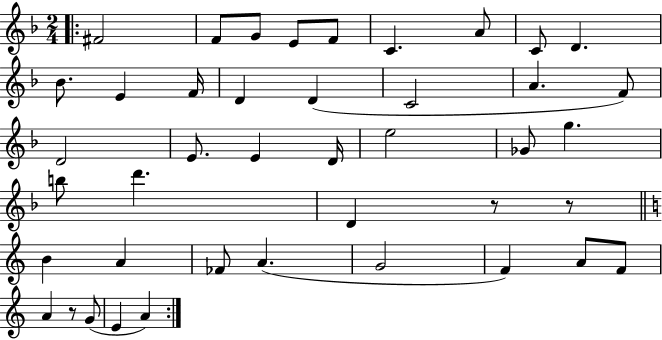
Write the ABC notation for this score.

X:1
T:
M:2/4
L:1/8
K:F
|: ^F4 | F G E F | C3 A | C D3 |
B3/2 E2 F/2 | D2 (D2 | C4 | A3 F) |
D4 | E3/2 E2 D/2 | e4 | _G =g3 |
=b d'3 | D2 z z ||
K:Am
B2 A2 | _F (A3 | G4 | F2) A F |
A2 z (G | E2 A2) :|